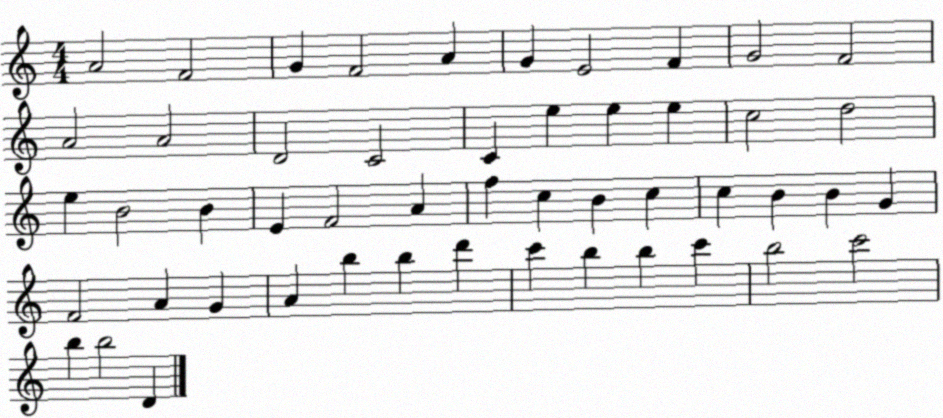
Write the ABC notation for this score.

X:1
T:
M:4/4
L:1/8
K:C
A4 F4 | G2 F4 A2 | G2 E4 F2 | G4 F4 |
A4 A4 | D4 C4 | C2 e2 e2 e2 | c4 d4 |
e2 B4 B2 | E2 F4 A2 | f2 c2 B2 c2 | c2 B2 B2 G2 |
F4 A2 G2 | A2 b2 b2 d'2 | c'2 b2 b2 c'2 | b4 c'4 |
b2 b4 D2 |]